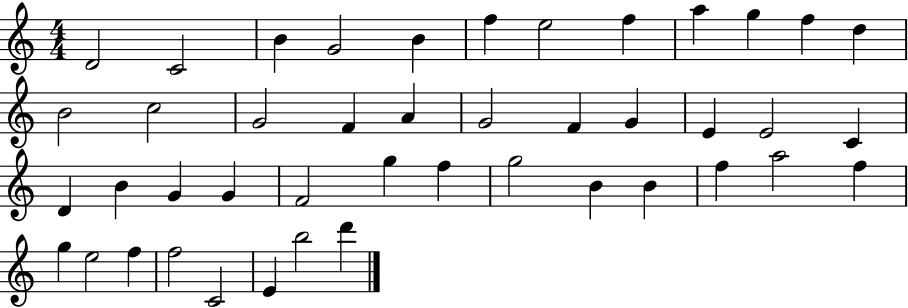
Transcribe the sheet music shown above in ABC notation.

X:1
T:
M:4/4
L:1/8
K:C
D4 C4 | B2 G4 B2 | f2 e4 f2 | a2 g2 f2 d2 |
B4 c4 | G4 F2 A2 | G4 F2 G2 | E2 E4 C2 |
D2 B2 G2 G2 | F4 g2 f2 | g4 B2 B2 | f2 a4 f2 |
g2 e4 f2 | f4 C4 | E2 b4 d'2 |]